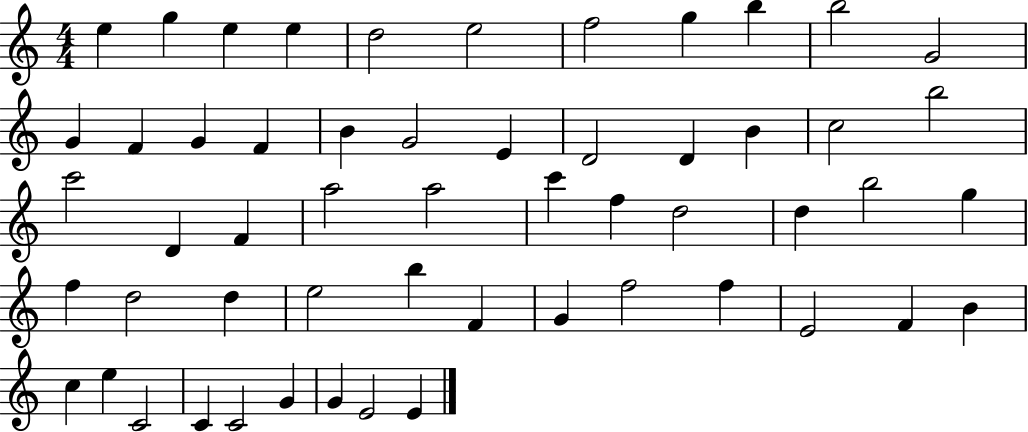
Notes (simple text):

E5/q G5/q E5/q E5/q D5/h E5/h F5/h G5/q B5/q B5/h G4/h G4/q F4/q G4/q F4/q B4/q G4/h E4/q D4/h D4/q B4/q C5/h B5/h C6/h D4/q F4/q A5/h A5/h C6/q F5/q D5/h D5/q B5/h G5/q F5/q D5/h D5/q E5/h B5/q F4/q G4/q F5/h F5/q E4/h F4/q B4/q C5/q E5/q C4/h C4/q C4/h G4/q G4/q E4/h E4/q